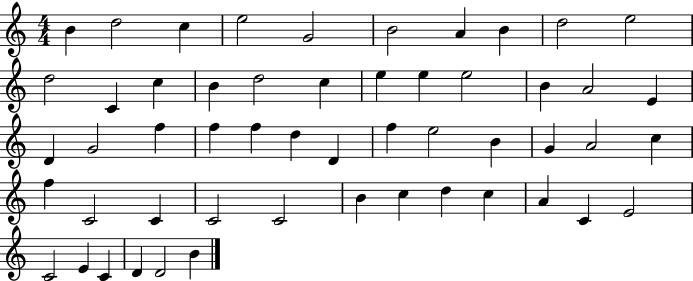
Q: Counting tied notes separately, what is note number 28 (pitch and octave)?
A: D5